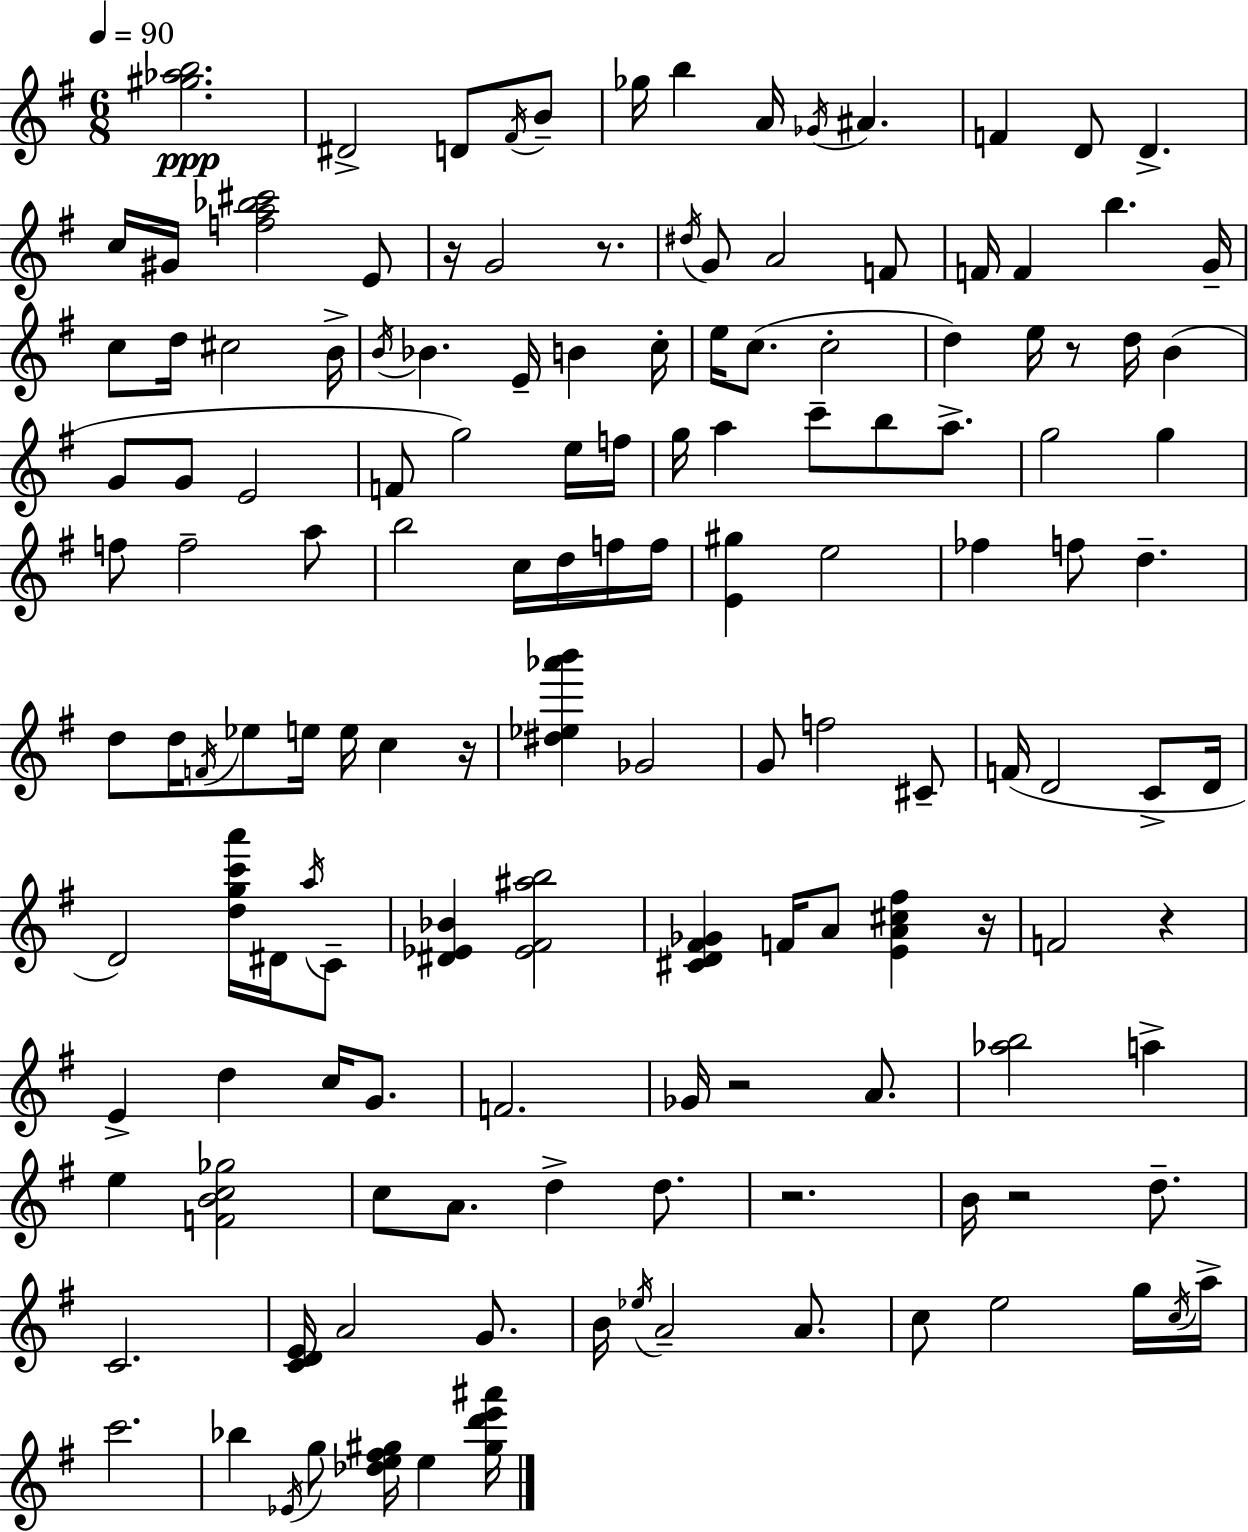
[G#5,Ab5,B5]/h. D#4/h D4/e {F#4/s} B4/e Gb5/s B5/q A4/s {Gb4/s} A#4/q. F4/q D4/e D4/q. C5/s G#4/s [F5,A5,Bb5,C#6]/h E4/e R/s G4/h R/e. {D#5/s} G4/e A4/h F4/e F4/s F4/q B5/q. G4/s C5/e D5/s C#5/h B4/s {B4/s} Bb4/q. E4/s B4/q C5/s E5/s C5/e. C5/h D5/q E5/s R/e D5/s B4/q G4/e G4/e E4/h F4/e G5/h E5/s F5/s G5/s A5/q C6/e B5/e A5/e. G5/h G5/q F5/e F5/h A5/e B5/h C5/s D5/s F5/s F5/s [E4,G#5]/q E5/h Fb5/q F5/e D5/q. D5/e D5/s {F4/s} Eb5/e E5/s E5/s C5/q R/s [D#5,Eb5,Ab6,B6]/q Gb4/h G4/e F5/h C#4/e F4/s D4/h C4/e D4/s D4/h [D5,G5,C6,A6]/s D#4/s {A5/s} C4/e [D#4,Eb4,Bb4]/q [Eb4,F#4,A#5,B5]/h [C#4,D4,F#4,Gb4]/q F4/s A4/e [E4,A4,C#5,F#5]/q R/s F4/h R/q E4/q D5/q C5/s G4/e. F4/h. Gb4/s R/h A4/e. [Ab5,B5]/h A5/q E5/q [F4,B4,C5,Gb5]/h C5/e A4/e. D5/q D5/e. R/h. B4/s R/h D5/e. C4/h. [C4,D4,E4]/s A4/h G4/e. B4/s {Eb5/s} A4/h A4/e. C5/e E5/h G5/s {C5/s} A5/s C6/h. Bb5/q {Eb4/s} G5/e [Db5,E5,F#5,G#5]/s E5/q [G#5,D6,E6,A#6]/s